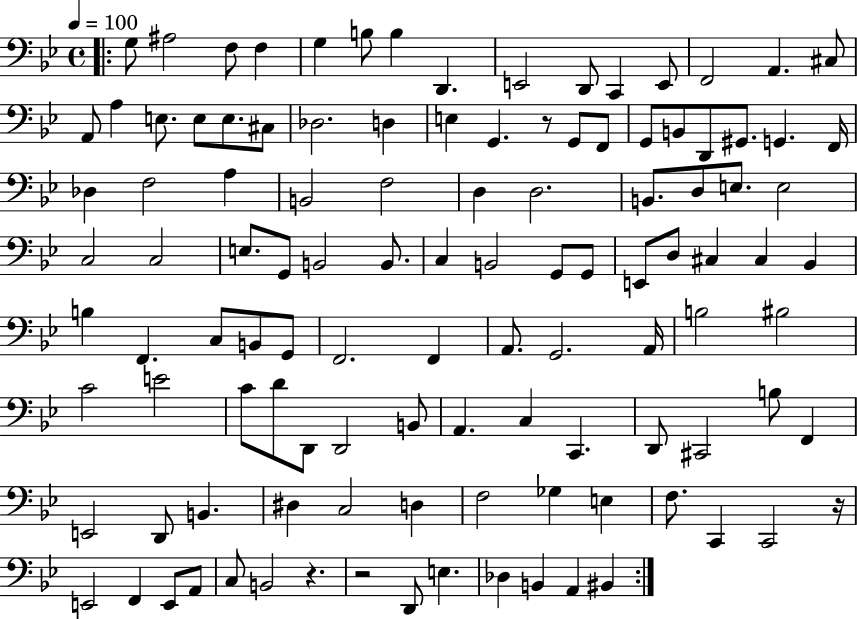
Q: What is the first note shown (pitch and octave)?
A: G3